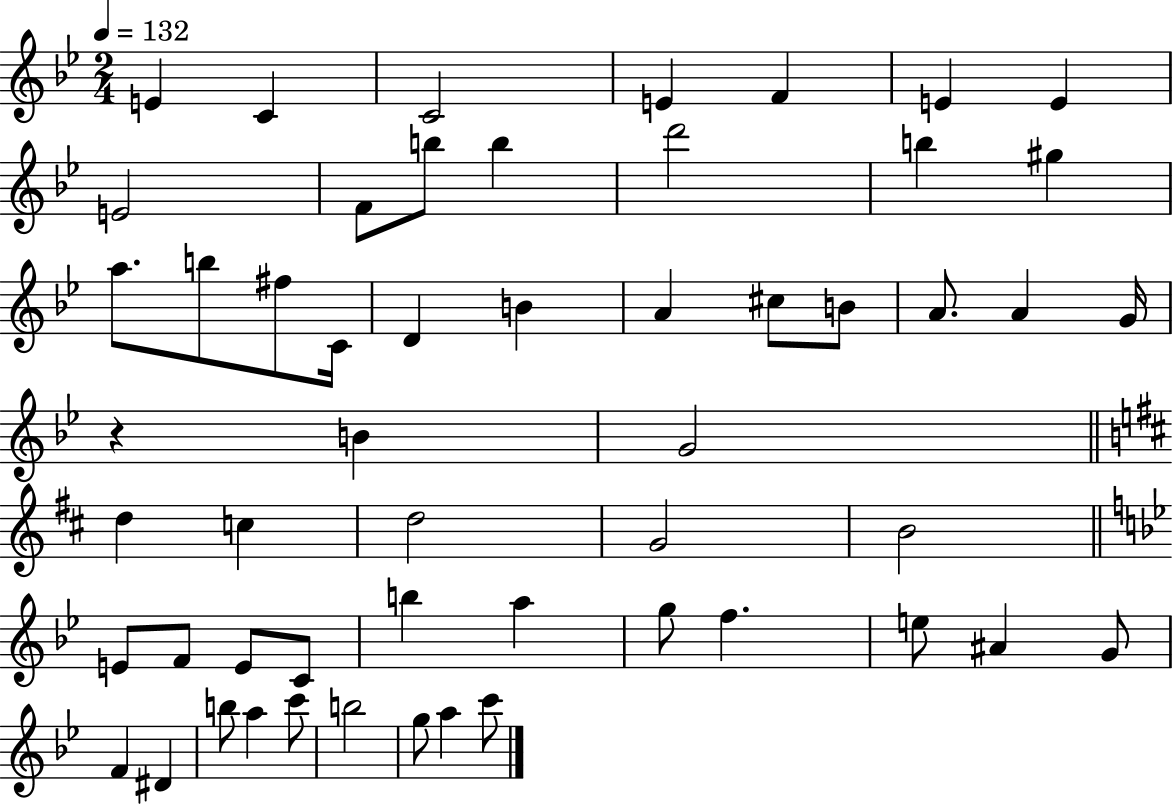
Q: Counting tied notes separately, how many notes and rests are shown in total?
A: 54